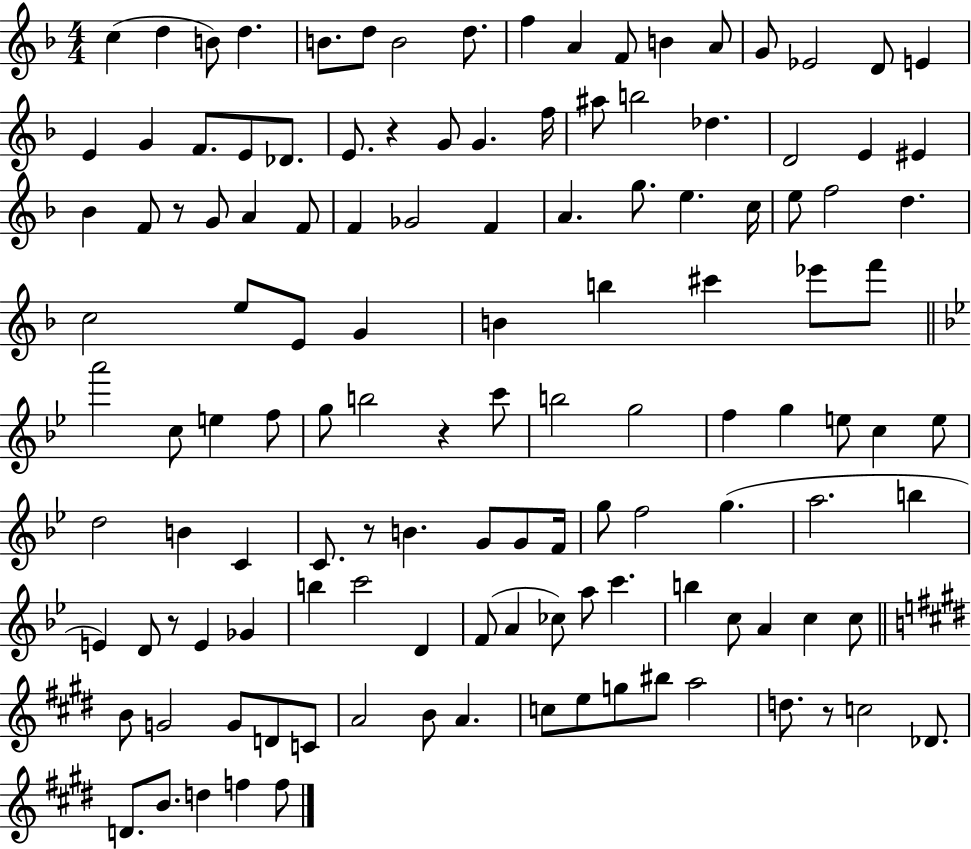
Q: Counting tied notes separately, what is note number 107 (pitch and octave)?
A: B4